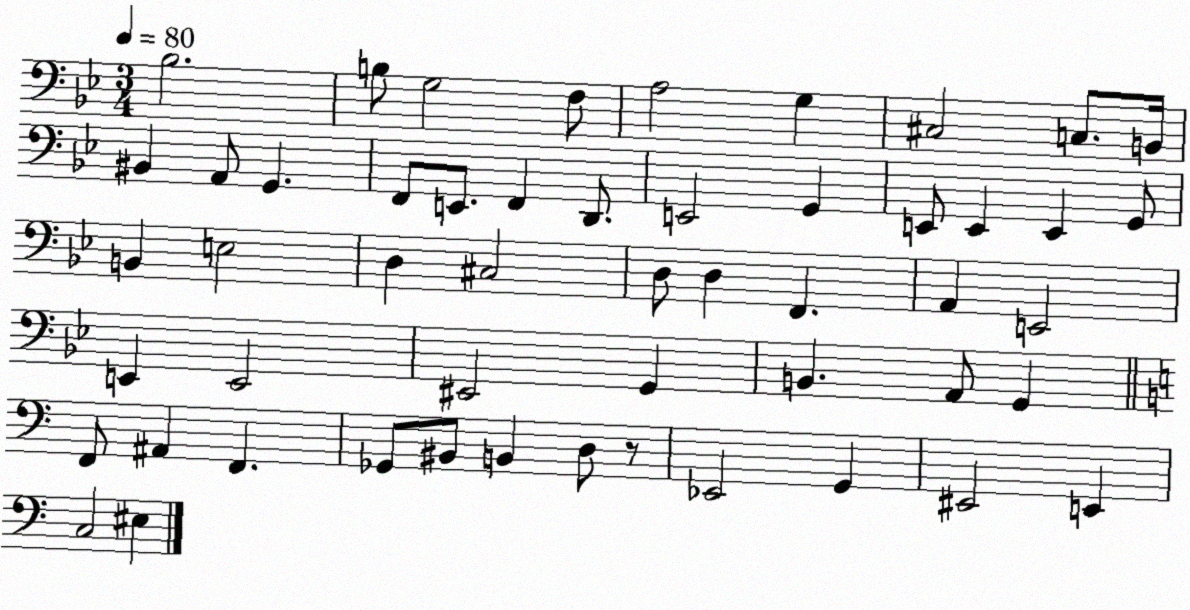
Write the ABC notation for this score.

X:1
T:
M:3/4
L:1/8
Q:1/4=80
K:Bb clef=bass
B,6 | =B, G,4 F, | A,4 G,2 | ^C,4 =C,3/2 =B,,/2 |
^B,,2 A,, G,,3 | F,, =E,,3/2 F,,2 D,,3/2 | =E,,4 G,,2 | =E,, =E,,2 =E,,2 G,, |
=B,,2 =E,4 | D,2 ^C,4 | D, D,2 F,,3 | A,,2 =E,,4 |
=E,,2 =E,,4 | ^E,,4 G,,2 | =B,,3 A,, G,,2 ||
K:C clef=bass
F,, ^A,,2 F,,3 | _G,, ^B,, =B,,2 D, z | _E,,4 G,,2 | ^E,,4 =E,,2 |
C,4 ^E,2 |]